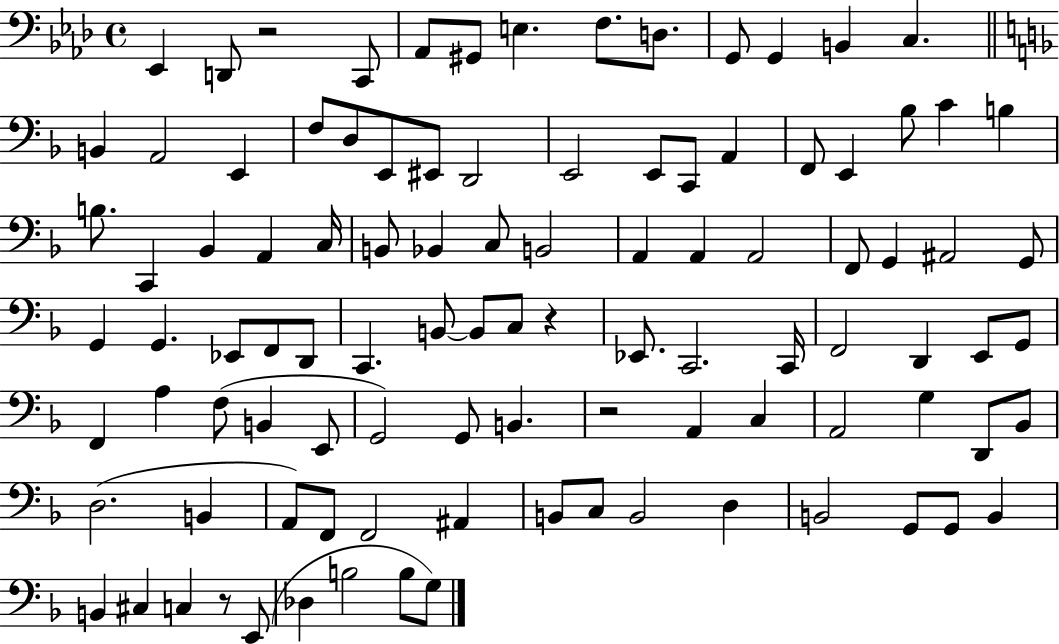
Eb2/q D2/e R/h C2/e Ab2/e G#2/e E3/q. F3/e. D3/e. G2/e G2/q B2/q C3/q. B2/q A2/h E2/q F3/e D3/e E2/e E#2/e D2/h E2/h E2/e C2/e A2/q F2/e E2/q Bb3/e C4/q B3/q B3/e. C2/q Bb2/q A2/q C3/s B2/e Bb2/q C3/e B2/h A2/q A2/q A2/h F2/e G2/q A#2/h G2/e G2/q G2/q. Eb2/e F2/e D2/e C2/q. B2/e B2/e C3/e R/q Eb2/e. C2/h. C2/s F2/h D2/q E2/e G2/e F2/q A3/q F3/e B2/q E2/e G2/h G2/e B2/q. R/h A2/q C3/q A2/h G3/q D2/e Bb2/e D3/h. B2/q A2/e F2/e F2/h A#2/q B2/e C3/e B2/h D3/q B2/h G2/e G2/e B2/q B2/q C#3/q C3/q R/e E2/e Db3/q B3/h B3/e G3/e